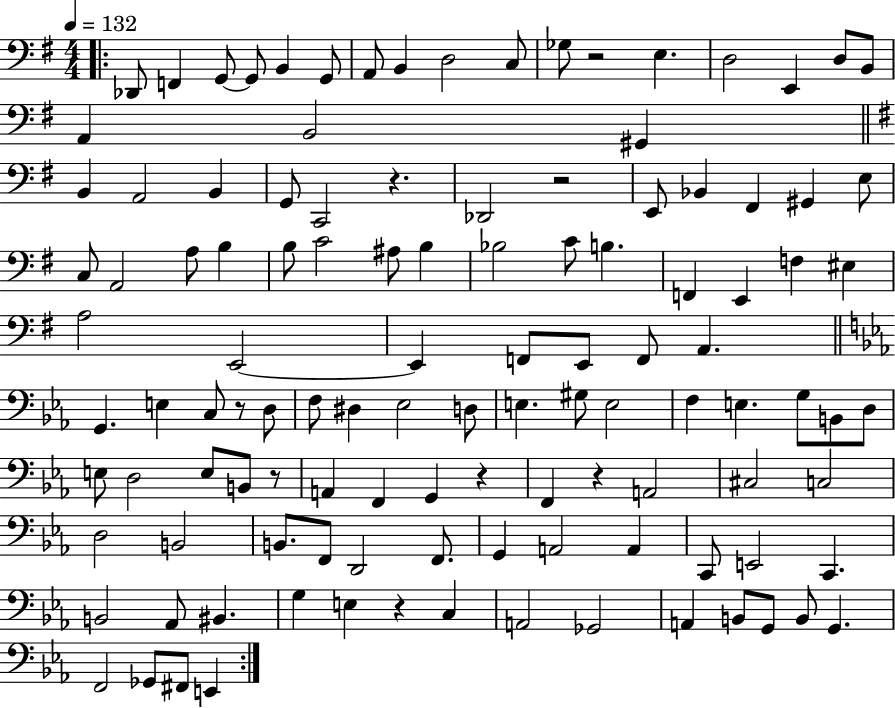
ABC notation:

X:1
T:
M:4/4
L:1/8
Q:1/4=132
K:G clef=bass
|: _D,, =F,,2 G,,- G,, B,,2 G,, | A,, B,,2 D,4 C, | _G, z4 E,3 | D,4 E,,2 D, B,, |
A,,2 B,,4 ^G,,2 ||
K:G clef=bass
B,,2 A,,4 B,,2 | G,, C,,4 z3 | _D,,4 z4 | E,, _B,,2 F,,2 ^G,,2 E, |
C, A,,4 A, B,2 | B, C4 ^A, B,2 | _B,4 C =B,3 | =F,,2 E,,2 =F,2 ^E,2 |
A,4 E,,4- | E,,2 =F,, E,, =F,, A,,3 ||
K:Eb clef=bass
G,,3 =E,2 C, z D, | F, ^D,2 E,4 =D, | =E,3 ^G, =E,4 | F,2 =E,3 G, =B,, D, |
=E, D,4 =E, =B,, z | =A,,2 F,,2 G,,2 z2 | F,,2 z2 =A,,4 | ^C,4 =C,4 |
D,4 =B,,4 | =B,,3/2 F,, D,,4 F,,3/2 | G,,2 =A,,4 =A,,2 | C,, =E,,4 C,,3 |
=B,,4 A,, ^B,,3 | G,2 =E,2 z2 C,2 | =A,,4 _G,,4 | =A,,2 =B,, G,, =B,, G,,3 |
F,,4 _G,, ^F,, =E,,2 :|